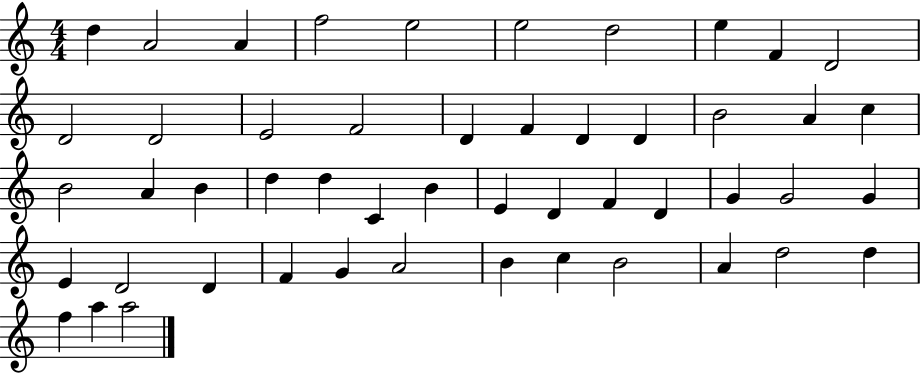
{
  \clef treble
  \numericTimeSignature
  \time 4/4
  \key c \major
  d''4 a'2 a'4 | f''2 e''2 | e''2 d''2 | e''4 f'4 d'2 | \break d'2 d'2 | e'2 f'2 | d'4 f'4 d'4 d'4 | b'2 a'4 c''4 | \break b'2 a'4 b'4 | d''4 d''4 c'4 b'4 | e'4 d'4 f'4 d'4 | g'4 g'2 g'4 | \break e'4 d'2 d'4 | f'4 g'4 a'2 | b'4 c''4 b'2 | a'4 d''2 d''4 | \break f''4 a''4 a''2 | \bar "|."
}